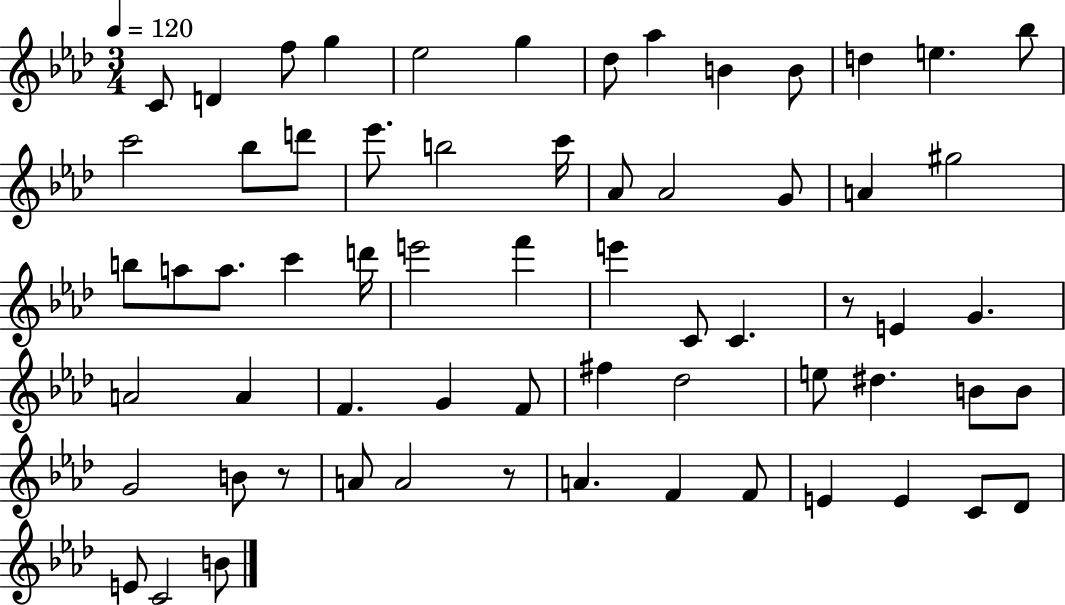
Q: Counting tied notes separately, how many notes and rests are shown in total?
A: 64